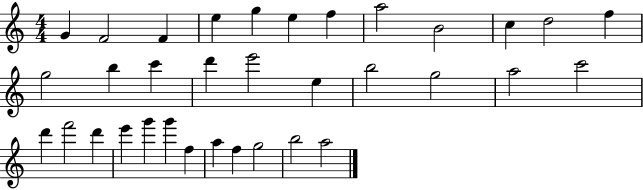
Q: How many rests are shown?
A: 0